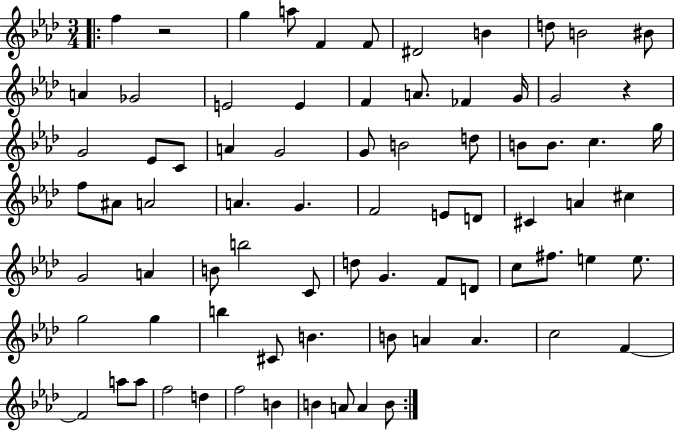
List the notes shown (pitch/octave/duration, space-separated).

F5/q R/h G5/q A5/e F4/q F4/e D#4/h B4/q D5/e B4/h B#4/e A4/q Gb4/h E4/h E4/q F4/q A4/e. Fb4/q G4/s G4/h R/q G4/h Eb4/e C4/e A4/q G4/h G4/e B4/h D5/e B4/e B4/e. C5/q. G5/s F5/e A#4/e A4/h A4/q. G4/q. F4/h E4/e D4/e C#4/q A4/q C#5/q G4/h A4/q B4/e B5/h C4/e D5/e G4/q. F4/e D4/e C5/e F#5/e. E5/q E5/e. G5/h G5/q B5/q C#4/e B4/q. B4/e A4/q A4/q. C5/h F4/q F4/h A5/e A5/e F5/h D5/q F5/h B4/q B4/q A4/e A4/q B4/e